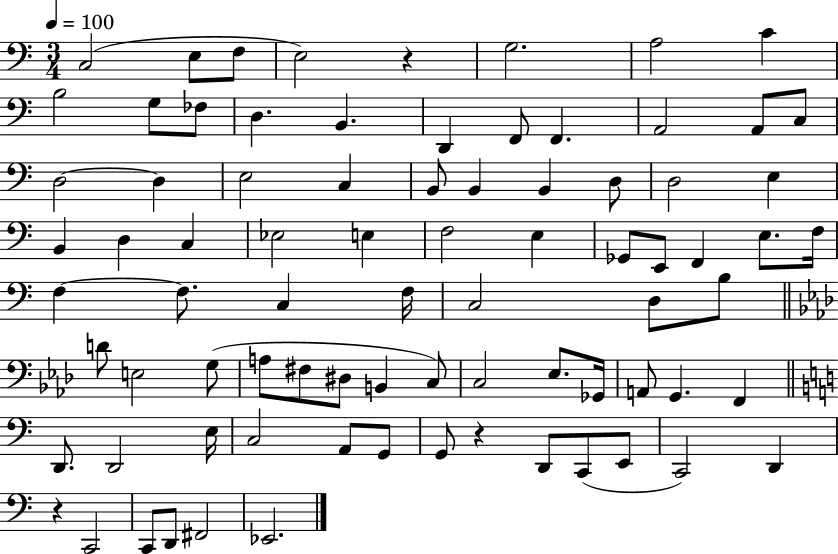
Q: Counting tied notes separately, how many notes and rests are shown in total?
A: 81